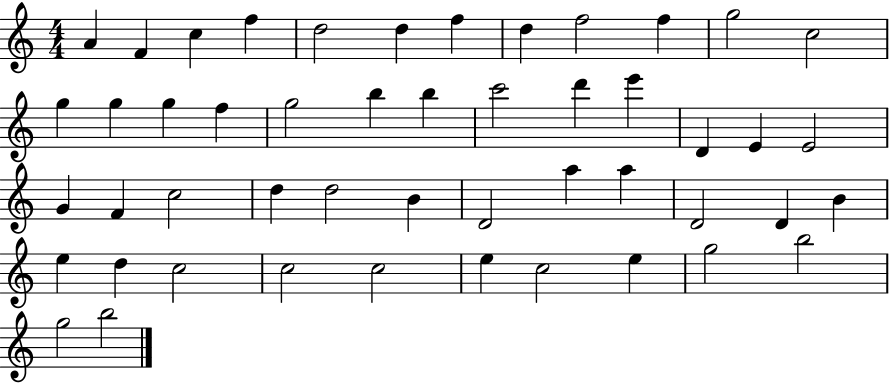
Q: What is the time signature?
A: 4/4